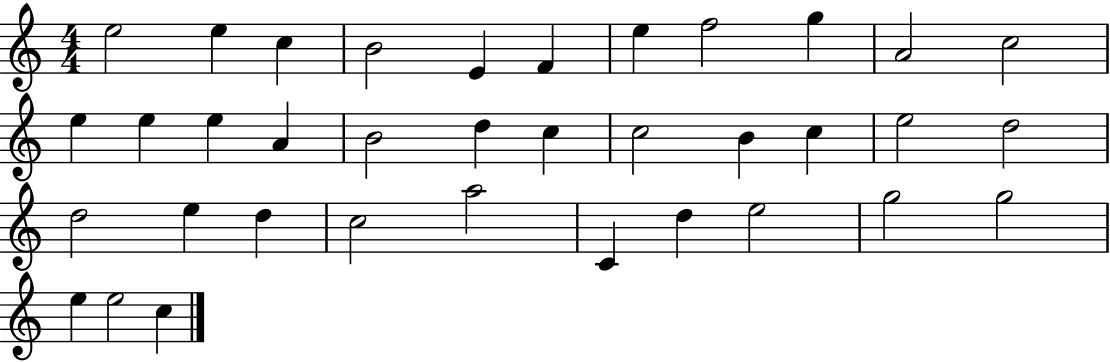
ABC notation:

X:1
T:
M:4/4
L:1/8
K:C
e4 e2 c2 | B4 E2 F2 | e2 f4 g2 | A4 c4 |
e2 e2 e2 A2 | B4 d2 c2 | c4 B2 c2 | e4 d4 |
d4 e2 d2 | c4 a4 | C2 d2 e4 | g4 g4 |
e2 e4 c2 |]